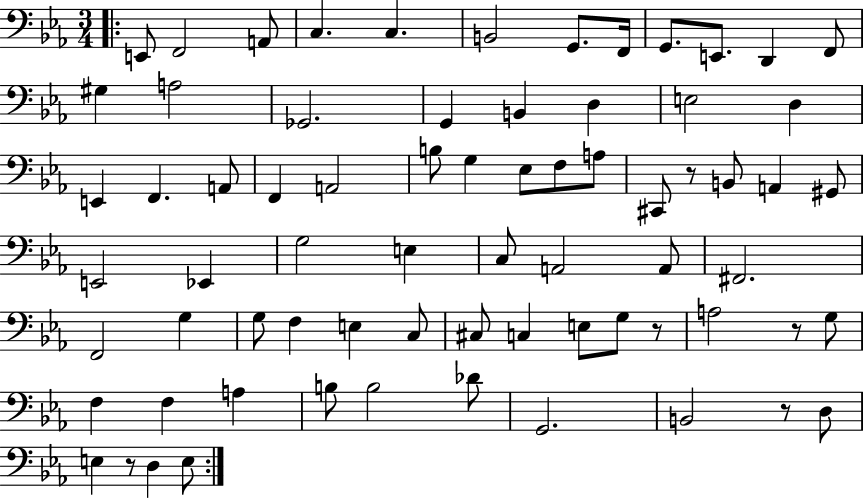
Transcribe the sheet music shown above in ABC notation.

X:1
T:
M:3/4
L:1/8
K:Eb clef=bass
|: =E,, F,,4 =A,, | C,3 C,3 | =B,,4 G,,3/2 F,,/2 | G,,3/2 =E,,3/2 D,,2 F,, |
^G,2 =A,4 | _G,,6 | G,,2 =B,,2 D,2 | =E,4 D,2 |
=E,,2 F,,3 =A,, | F,,2 =A,,4 | =B, G,2 E, F, =A, | ^C,, z =B,, =A,,2 ^G,, |
=E,,4 _E,,2 | G,4 =E,2 | C, =A,,4 =A,, | ^F,,6 |
F,,4 G,2 | G, F,2 =E,2 C, | ^C, =C,2 =E, G, z | =A,4 z G, |
F,2 F,2 =A,2 | =B, =B,4 _D | G,,6 | =B,,4 z D, |
=E,2 z D,2 =E, :|